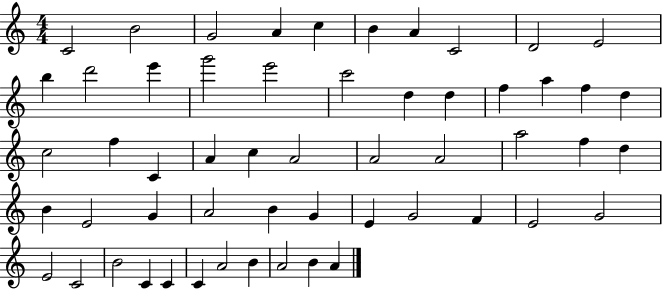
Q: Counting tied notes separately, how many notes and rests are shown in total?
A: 55